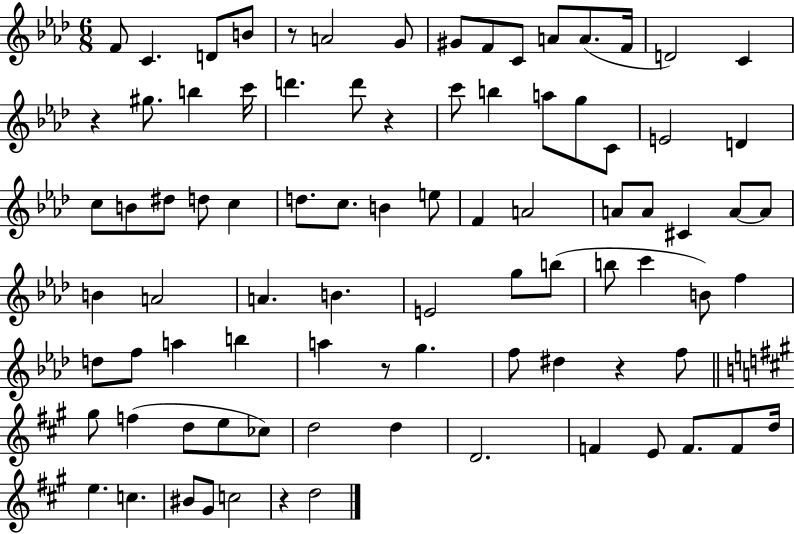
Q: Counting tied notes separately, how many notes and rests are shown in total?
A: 87